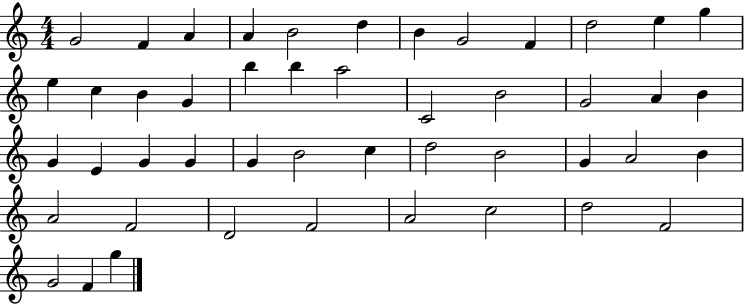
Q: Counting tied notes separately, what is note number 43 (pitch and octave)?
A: D5